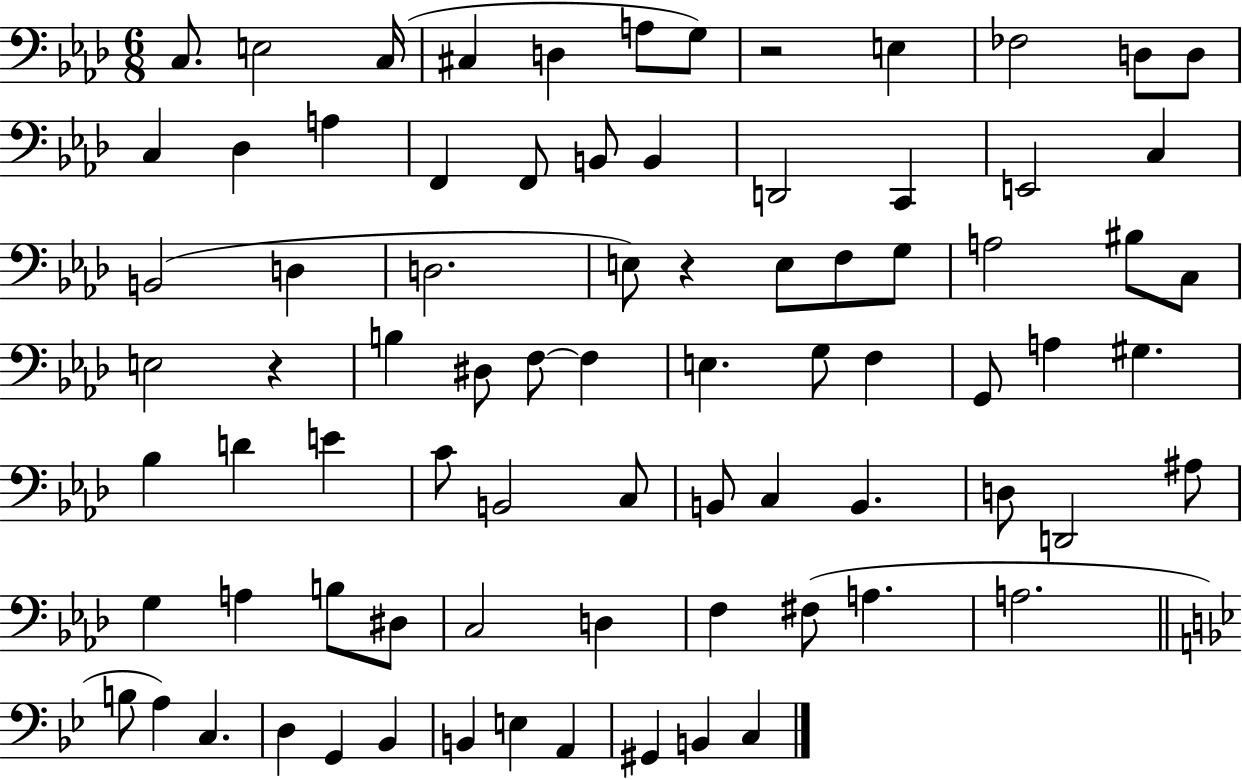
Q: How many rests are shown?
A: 3